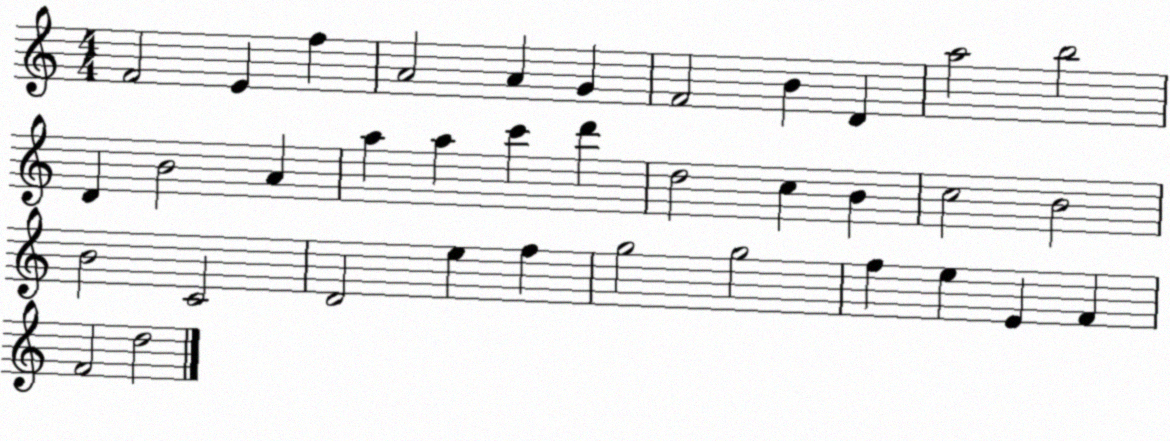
X:1
T:
M:4/4
L:1/8
K:C
F4 E2 f2 | A4 A2 G2 | F4 B2 D2 | a4 b4 |
D2 B4 A2 | a2 a2 c'2 d'2 | d4 c2 B2 | c4 B4 |
B4 C4 | D4 e2 f2 | g4 g4 | f2 e2 E2 F2 |
F4 d4 |]